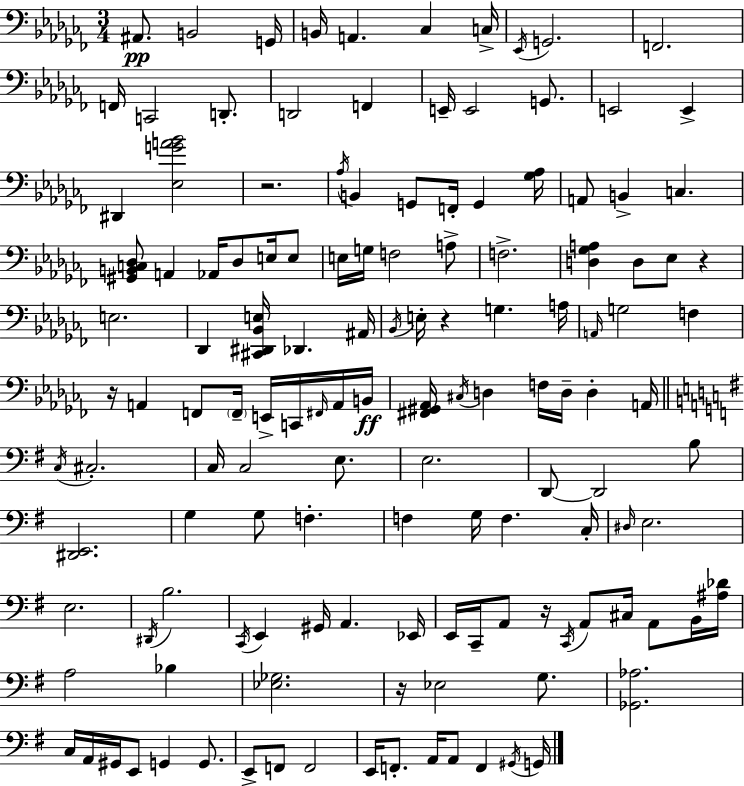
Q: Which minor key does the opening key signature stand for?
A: Ab minor